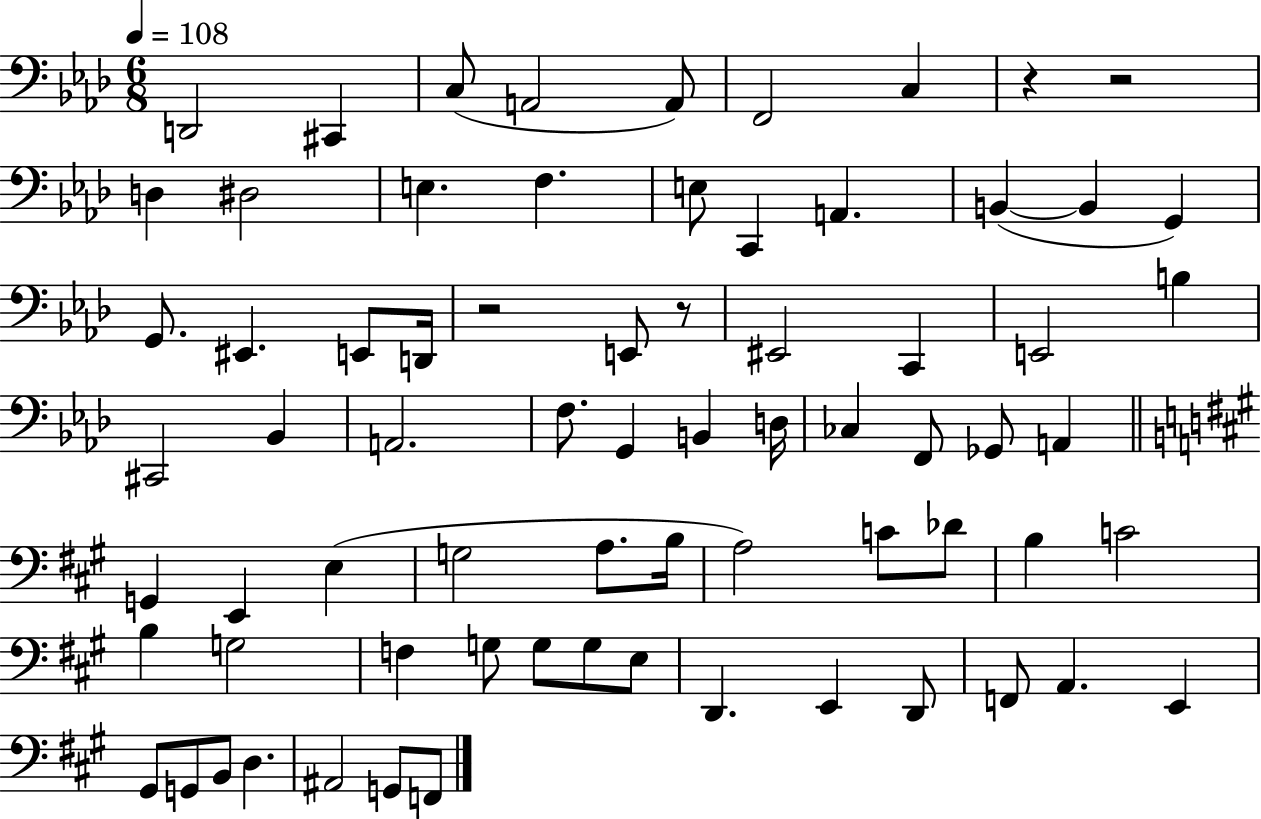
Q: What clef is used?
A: bass